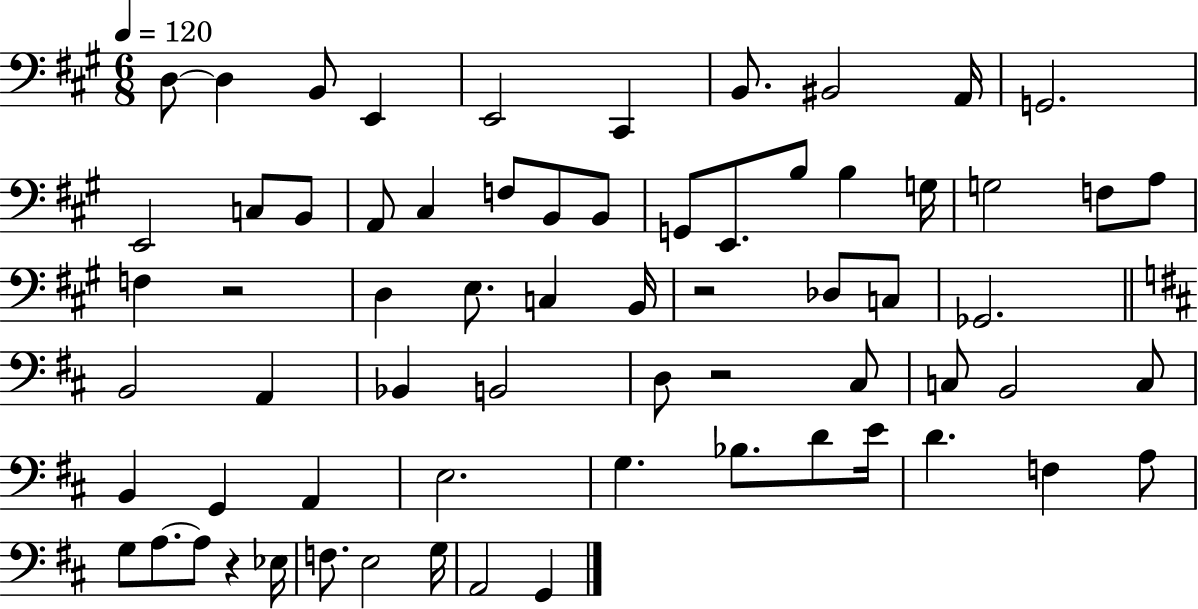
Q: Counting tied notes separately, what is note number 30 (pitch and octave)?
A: C3